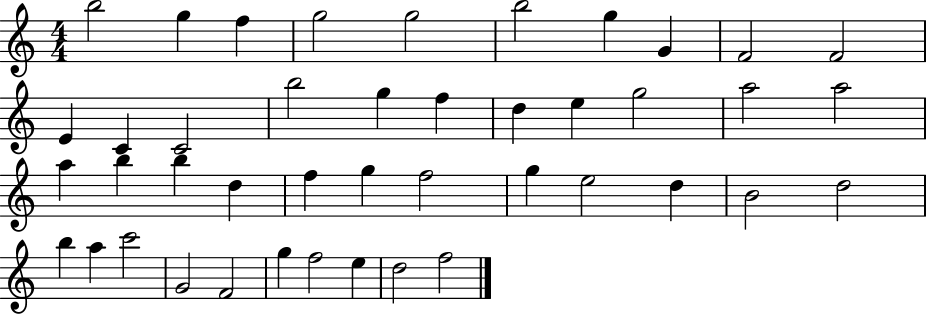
{
  \clef treble
  \numericTimeSignature
  \time 4/4
  \key c \major
  b''2 g''4 f''4 | g''2 g''2 | b''2 g''4 g'4 | f'2 f'2 | \break e'4 c'4 c'2 | b''2 g''4 f''4 | d''4 e''4 g''2 | a''2 a''2 | \break a''4 b''4 b''4 d''4 | f''4 g''4 f''2 | g''4 e''2 d''4 | b'2 d''2 | \break b''4 a''4 c'''2 | g'2 f'2 | g''4 f''2 e''4 | d''2 f''2 | \break \bar "|."
}